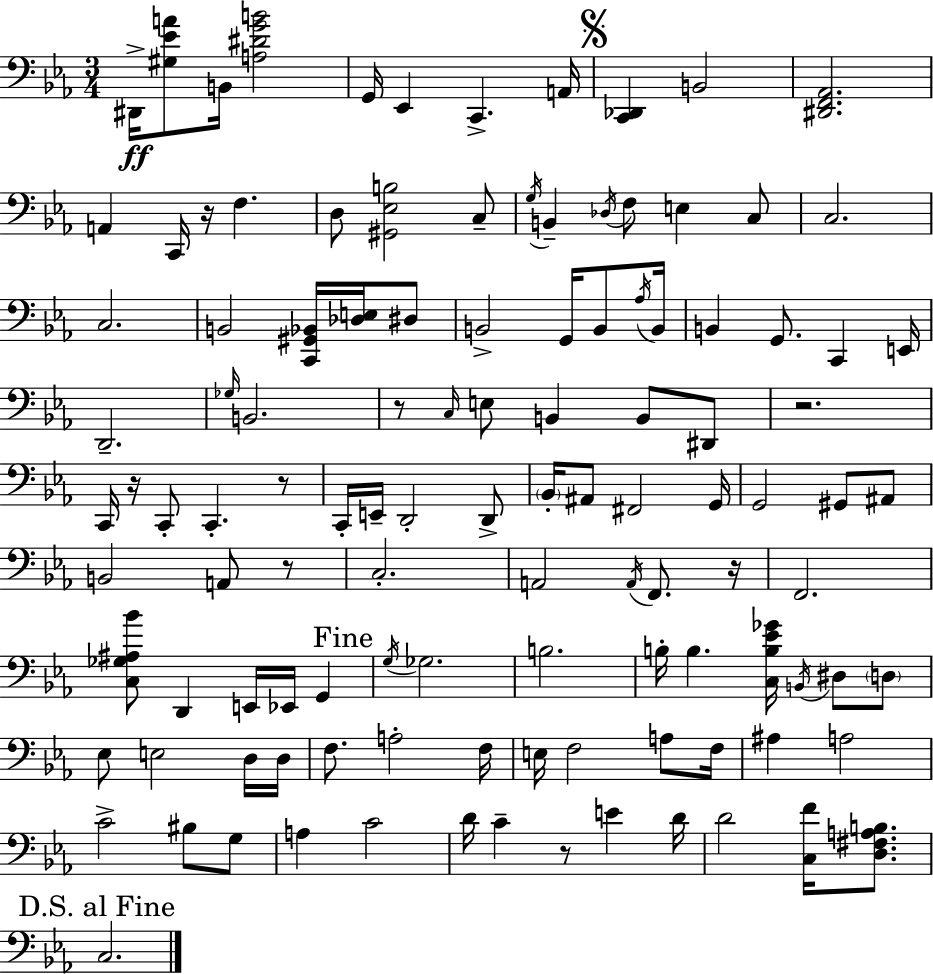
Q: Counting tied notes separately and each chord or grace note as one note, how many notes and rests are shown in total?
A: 115